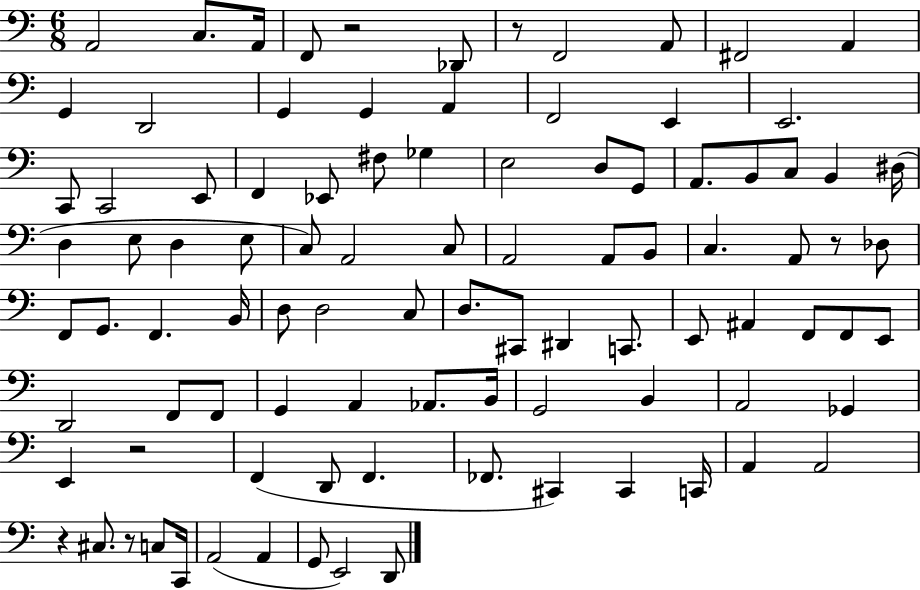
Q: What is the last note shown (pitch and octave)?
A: D2